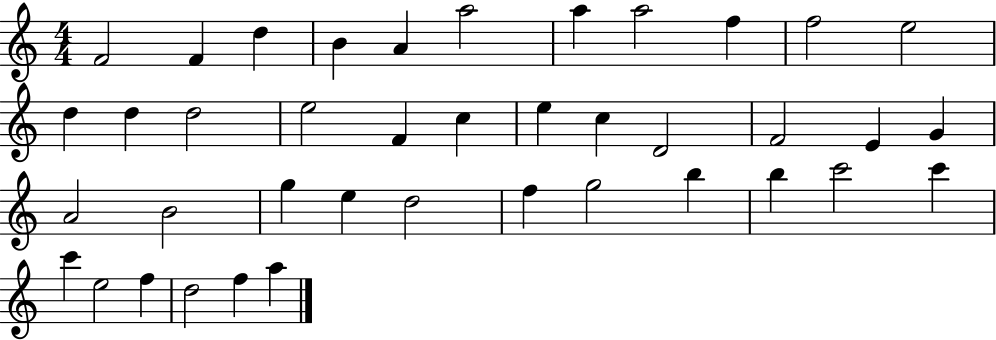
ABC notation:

X:1
T:
M:4/4
L:1/8
K:C
F4 F2 d2 | B2 A2 a4 | a2 a4 f2 | f4 e4 |
d2 d2 d4 | e4 F2 c2 | e2 c2 D4 | F4 E2 G2 |
A4 B4 | g2 e2 d4 | f2 g4 b2 | b2 c'4 c'2 |
c'2 e4 f2 | d4 f2 a2 |]